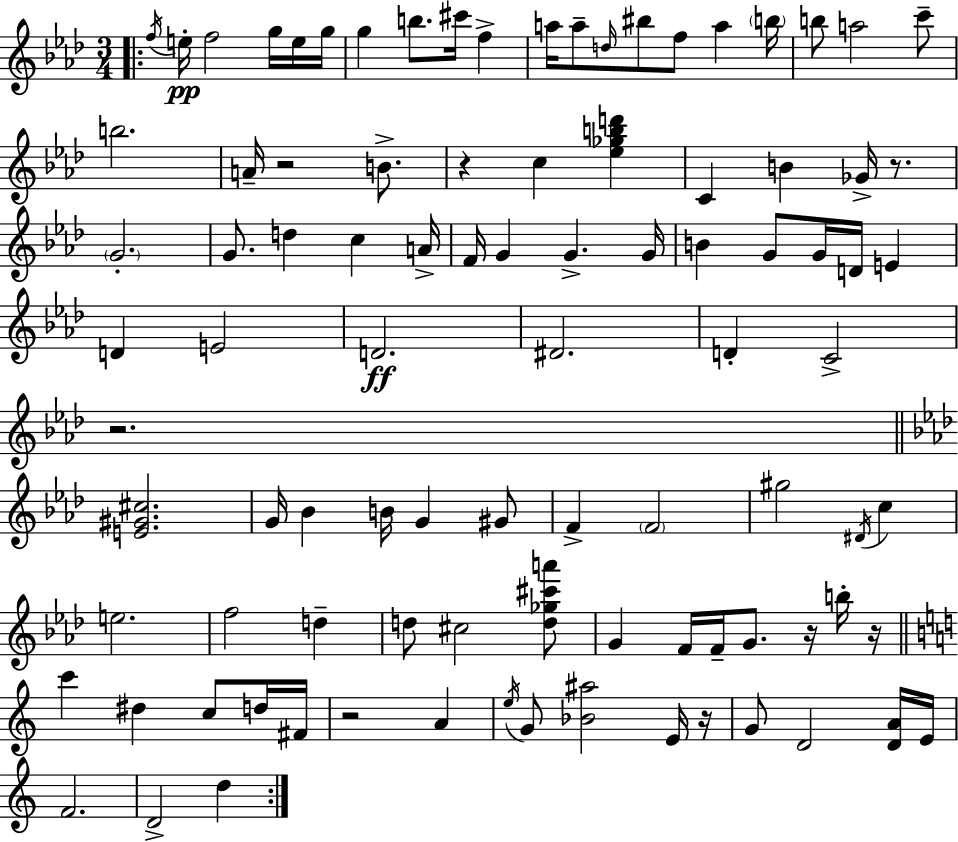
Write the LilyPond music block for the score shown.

{
  \clef treble
  \numericTimeSignature
  \time 3/4
  \key aes \major
  \repeat volta 2 { \bar ".|:" \acciaccatura { f''16 }\pp e''16-. f''2 g''16 e''16 g''16 | g''4 b''8. cis'''16 f''4-> | a''16 a''8-- \grace { d''16 } bis''8 f''8 a''4 \parenthesize b''16 | b''8 a''2 c'''8-- | \break b''2. | a'16-- r2 b'8.-> | r4 c''4 <ees'' ges'' b'' d'''>4 | c'4 b'4 ges'16-> r8. | \break \parenthesize g'2.-. | g'8. d''4 c''4 a'16-> | f'16 g'4 g'4.-> g'16 | b'4 g'8 g'16 d'16 e'4 | \break d'4 e'2 | d'2.\ff | dis'2. | d'4-. c'2-> | \break r2. | \bar "||" \break \key f \minor <e' gis' cis''>2. | g'16 bes'4 b'16 g'4 gis'8 | f'4-> \parenthesize f'2 | gis''2 \acciaccatura { dis'16 } c''4 | \break e''2. | f''2 d''4-- | d''8 cis''2 <d'' ges'' cis''' a'''>8 | g'4 f'16 f'16-- g'8. r16 b''16-. r16 | \break \bar "||" \break \key c \major c'''4 dis''4 c''8 d''16 fis'16 | r2 a'4 | \acciaccatura { e''16 } g'8 <bes' ais''>2 e'16 r16 | g'8 d'2 <d' a'>16 e'16 | \break f'2. | d'2-> d''4 | }
}